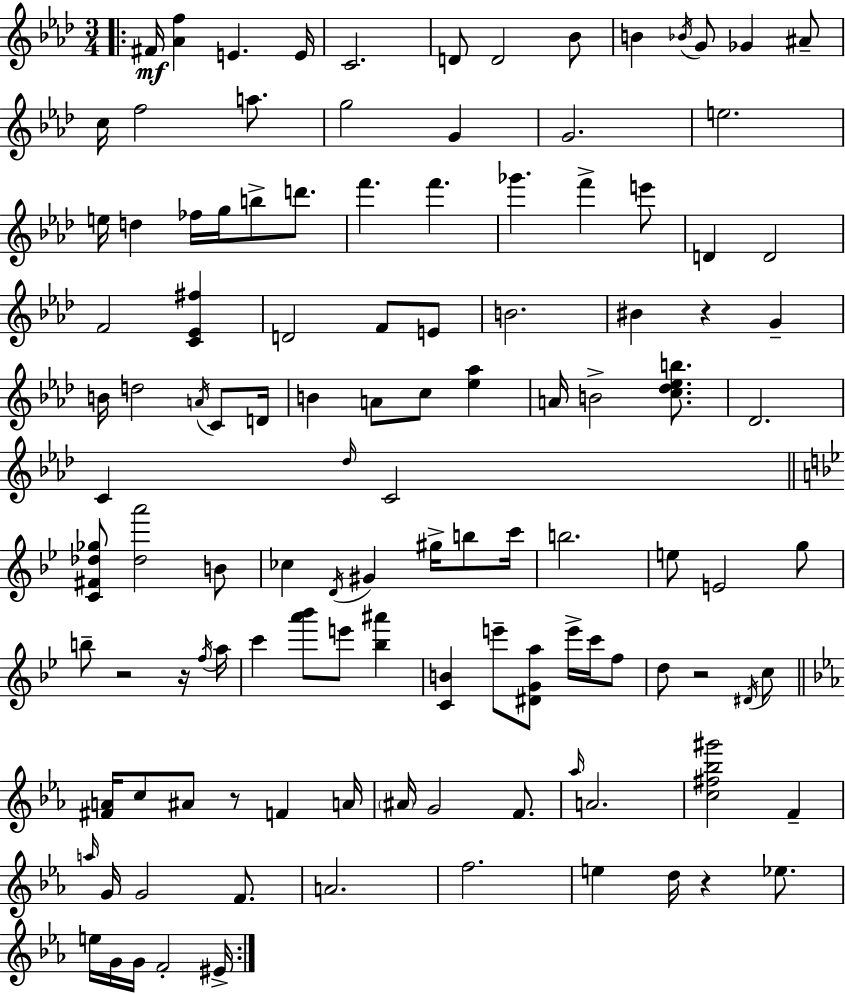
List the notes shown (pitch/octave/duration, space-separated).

F#4/s [Ab4,F5]/q E4/q. E4/s C4/h. D4/e D4/h Bb4/e B4/q {Bb4/s} G4/e Gb4/q A#4/e C5/s F5/h A5/e. G5/h G4/q G4/h. E5/h. E5/s D5/q Fb5/s G5/s B5/e D6/e. F6/q. F6/q. Gb6/q. F6/q E6/e D4/q D4/h F4/h [C4,Eb4,F#5]/q D4/h F4/e E4/e B4/h. B#4/q R/q G4/q B4/s D5/h {A4/s} C4/e D4/s B4/q A4/e C5/e [Eb5,Ab5]/q A4/s B4/h [C5,Db5,Eb5,B5]/e. Db4/h. C4/q {Db5/s} C4/h [C4,F#4,Db5,Gb5]/e [Db5,A6]/h B4/e Cb5/q {D4/s} G#4/q G#5/s B5/e C6/s B5/h. E5/e E4/h G5/e B5/e R/h R/s {F5/s} A5/s C6/q [A6,Bb6]/e E6/e [Bb5,A#6]/q [C4,B4]/q E6/e [D#4,G4,A5]/e E6/s C6/s F5/e D5/e R/h {D#4/s} C5/e [F#4,A4]/s C5/e A#4/e R/e F4/q A4/s A#4/s G4/h F4/e. {Ab5/s} A4/h. [C5,F#5,Bb5,G#6]/h F4/q {A5/s} G4/s G4/h F4/e. A4/h. F5/h. E5/q D5/s R/q Eb5/e. E5/s G4/s G4/s F4/h E#4/s